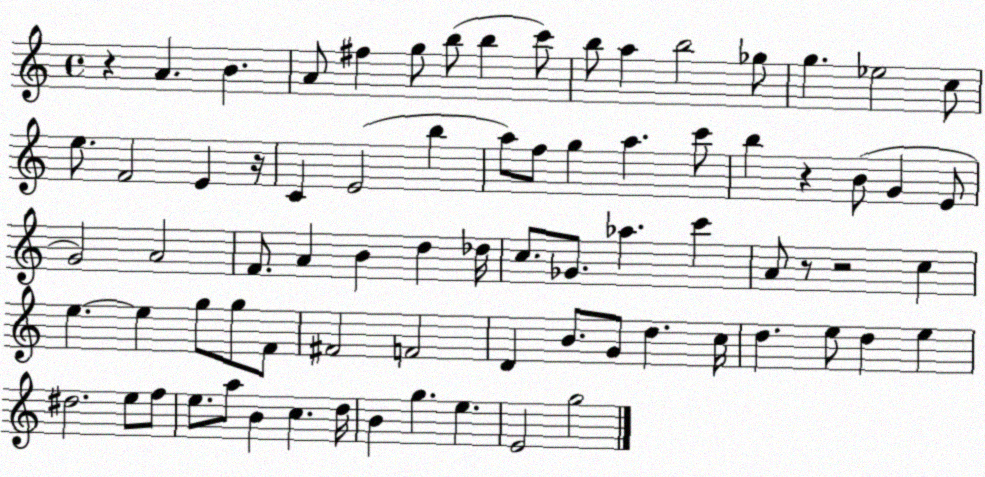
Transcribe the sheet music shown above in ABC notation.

X:1
T:
M:C
L:1/8
K:C
z2 A3 B3 | A ^f2 g (b b2 c') | b a2 b4 _g | g3 _e4 c |
e3/2 F4 E2 z/2 | C2 (E4 b2 | a) f g2 a3 c' | b2 z2 (B G2 E |
G4) A4 | F3/2 A2 B2 d2 _d/2 | c3/2 _G3/2 _a3 c'2 | A z z4 c2 |
e3- e2 g g F | ^F4 =F4 | D2 B3/2 G d3 c/2 | d3 e d2 e2 |
^d6 e f | e3/2 a B2 c3 d/2 | B2 g3 e3 | E4 g4 |]